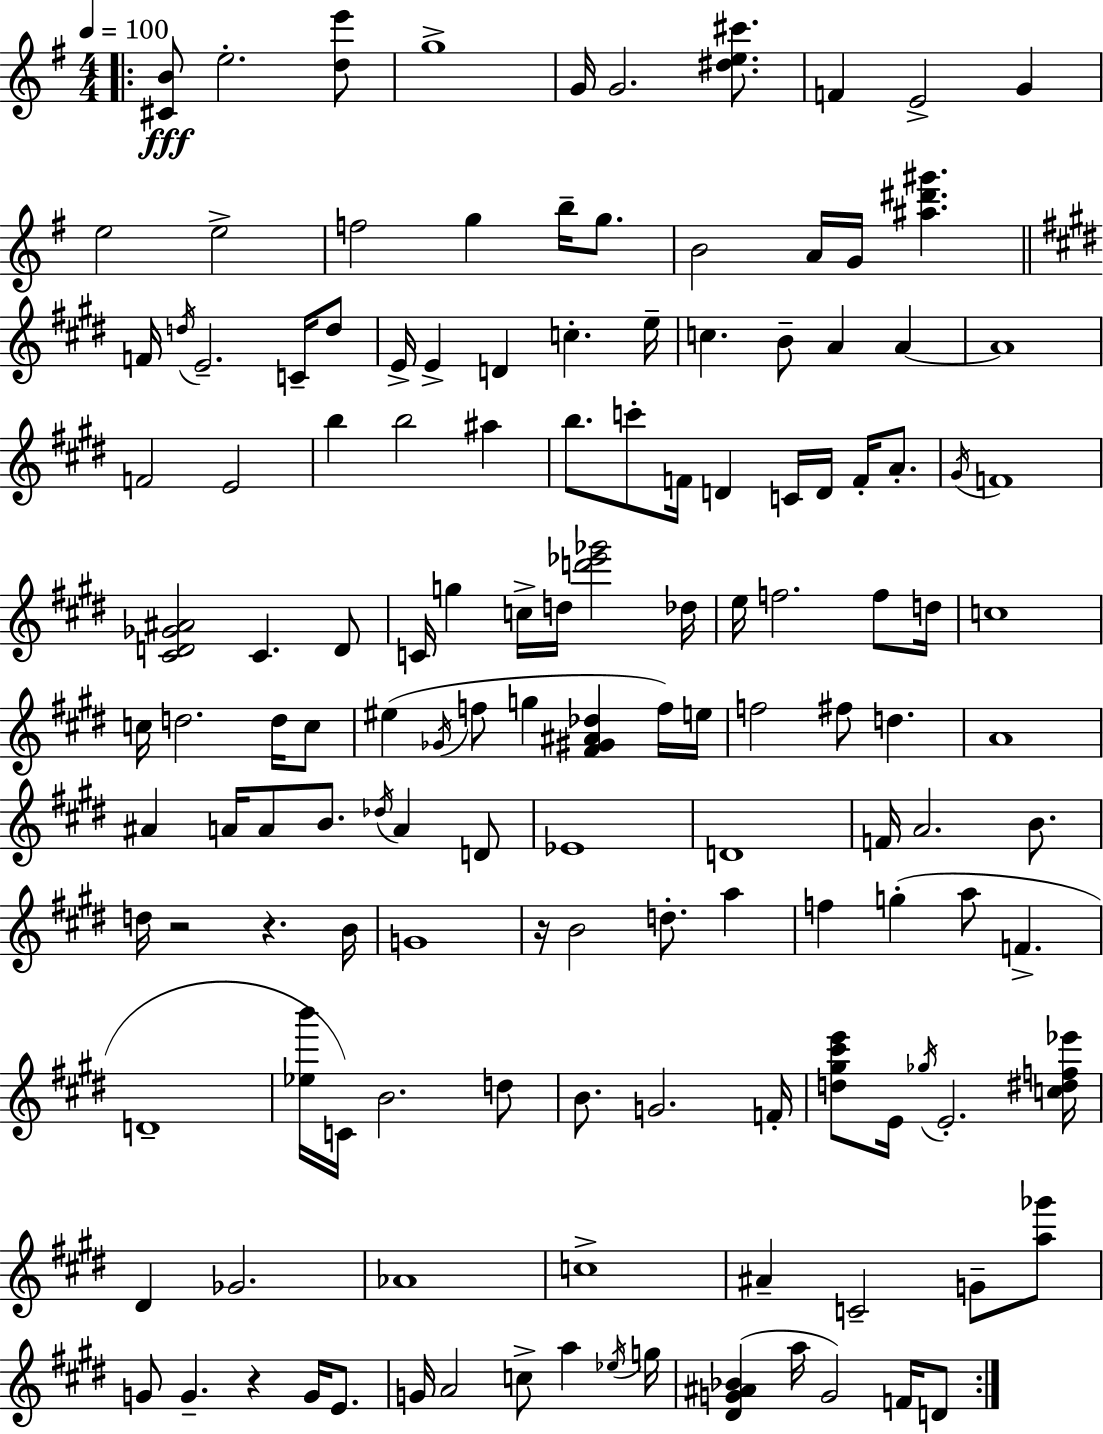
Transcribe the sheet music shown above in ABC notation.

X:1
T:
M:4/4
L:1/8
Q:1/4=100
K:G
|: !fff![^CB] .e6 [de'] | !accent!g8 | G/2 G6 [^de^c']3/2 | =F2 !accent!E4 G2 |
e4 !accent!e4 | =f4 g2 !tenuto!b/2 g3/2 | B4 A/2 G/2 [^a^d'^g']3 ||
K:E
=F/2 {/=d/2} !tenuto!E6 !tenuto!=C/2 =d | !accent!E/2 !accent!E2 =D2 .=c3 !tenuto!e/2 | =c3 !tenuto!B A2 A2- | A8 |
=F4 E4 | b2 b4 ^a2 | b3/2 .=c' =F/2 =D2 =C/2 =D/2 .=F/2 .A3/2 | {/G/2} =F8 |
[C=D_G^A]4 C3 =D | =C/2 =g2 !accent!=c/2 =d/2 [=d'_e'_g']4 _d/2 | e/2 =f6 =f =d/2 | =c8 |
=c/2 =d6 =d/2 =c | (^e2 {/_G/2} =f =g2 [^F^G^A_d]2 =f/2) =e/2 | =f4 ^f =d3 | A8 |
^A2 =A/2 =A B3/2 {/_d/2} =A2 =D | _E8 | =D8 | =F/2 A6 B3/2 |
=d/2 z4 z3 B/2 | =G8 | z/2 B4 .=d3/2 a2 | =f2 (.=g2 a !accent!=F3 |
!tenuto!=D8 | [_eb']/2 =C/2) B6 =d | B3/2 =G6 .=F/2 | [=dgc'e'] E/2 {/_g/2} .E6 [=c^d=f_e']/2 |
D2 _G6 | _A8 | !accent!=c8 | !tenuto!^A2 !tenuto!=C4 !tenuto!=G [=a_g'] |
=G !tenuto!=G3 z2 =G/2 E3/2 | =G/2 A4 !accent!=c a2 {/_e/2} =g/2 | ([D=G^A_B]2 =a/2 =G4) =F/2 =D :|